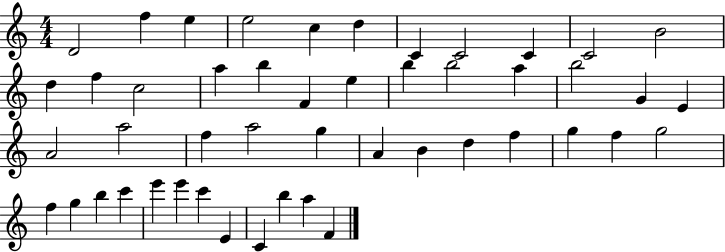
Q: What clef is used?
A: treble